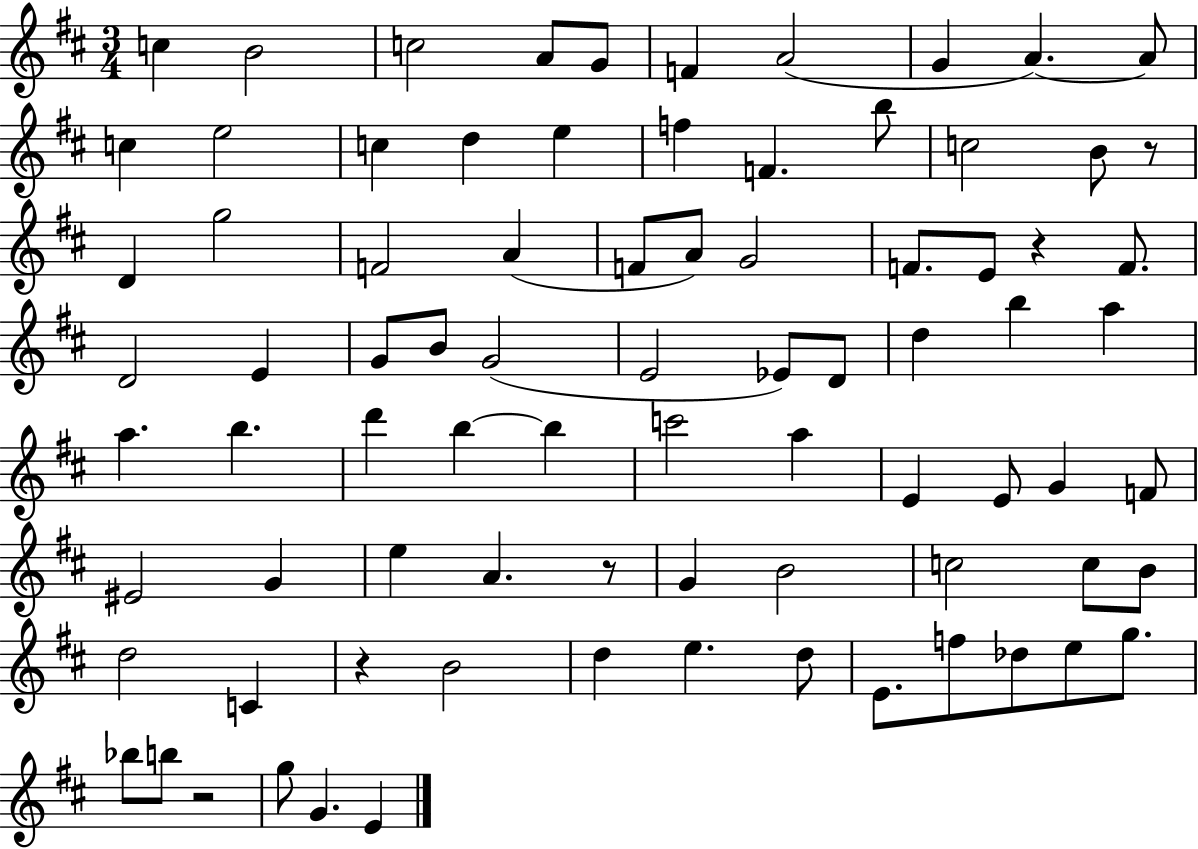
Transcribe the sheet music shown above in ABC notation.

X:1
T:
M:3/4
L:1/8
K:D
=c2 B4 | =c4 A G | =F2 (A4 | G2 A3-) A |
=c2 e4 | =c2 d2 e2 | =f2 =F3 b | =c4 B z |
D2 g4 | =F4 (A2 | =F A) G4 | =F3/2 E z2 =F3/2 |
D4 E2 | G B (G4 | E4 _E) D | d2 b2 a2 |
a3 b3 | d'2 b2- b2 | =c'4 a2 | E2 E G2 =F |
^E4 G2 | e2 A3 z | G2 B4 | =c4 =c B |
d4 =C2 | z2 B4 | d2 e3 d | E3/2 =f _d e g3/2 |
_b =b z4 | g G3 E2 |]